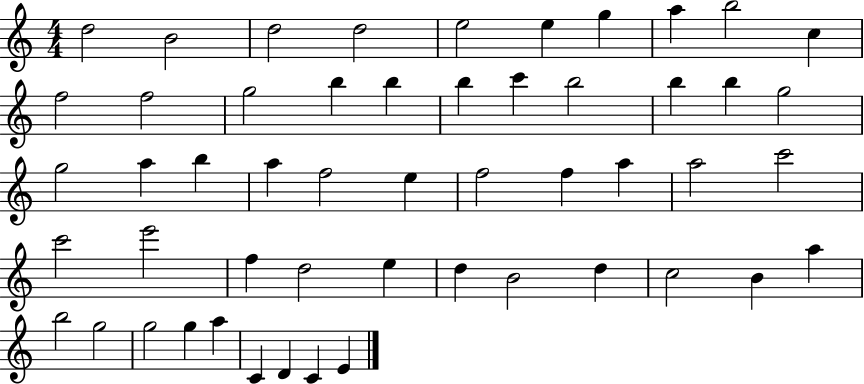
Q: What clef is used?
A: treble